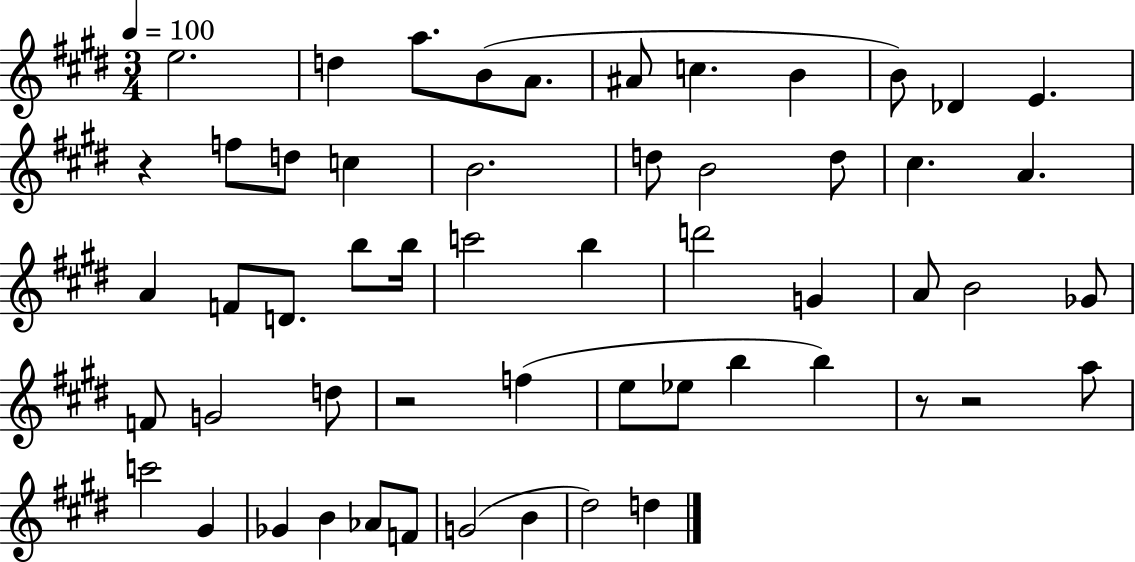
{
  \clef treble
  \numericTimeSignature
  \time 3/4
  \key e \major
  \tempo 4 = 100
  e''2. | d''4 a''8. b'8( a'8. | ais'8 c''4. b'4 | b'8) des'4 e'4. | \break r4 f''8 d''8 c''4 | b'2. | d''8 b'2 d''8 | cis''4. a'4. | \break a'4 f'8 d'8. b''8 b''16 | c'''2 b''4 | d'''2 g'4 | a'8 b'2 ges'8 | \break f'8 g'2 d''8 | r2 f''4( | e''8 ees''8 b''4 b''4) | r8 r2 a''8 | \break c'''2 gis'4 | ges'4 b'4 aes'8 f'8 | g'2( b'4 | dis''2) d''4 | \break \bar "|."
}